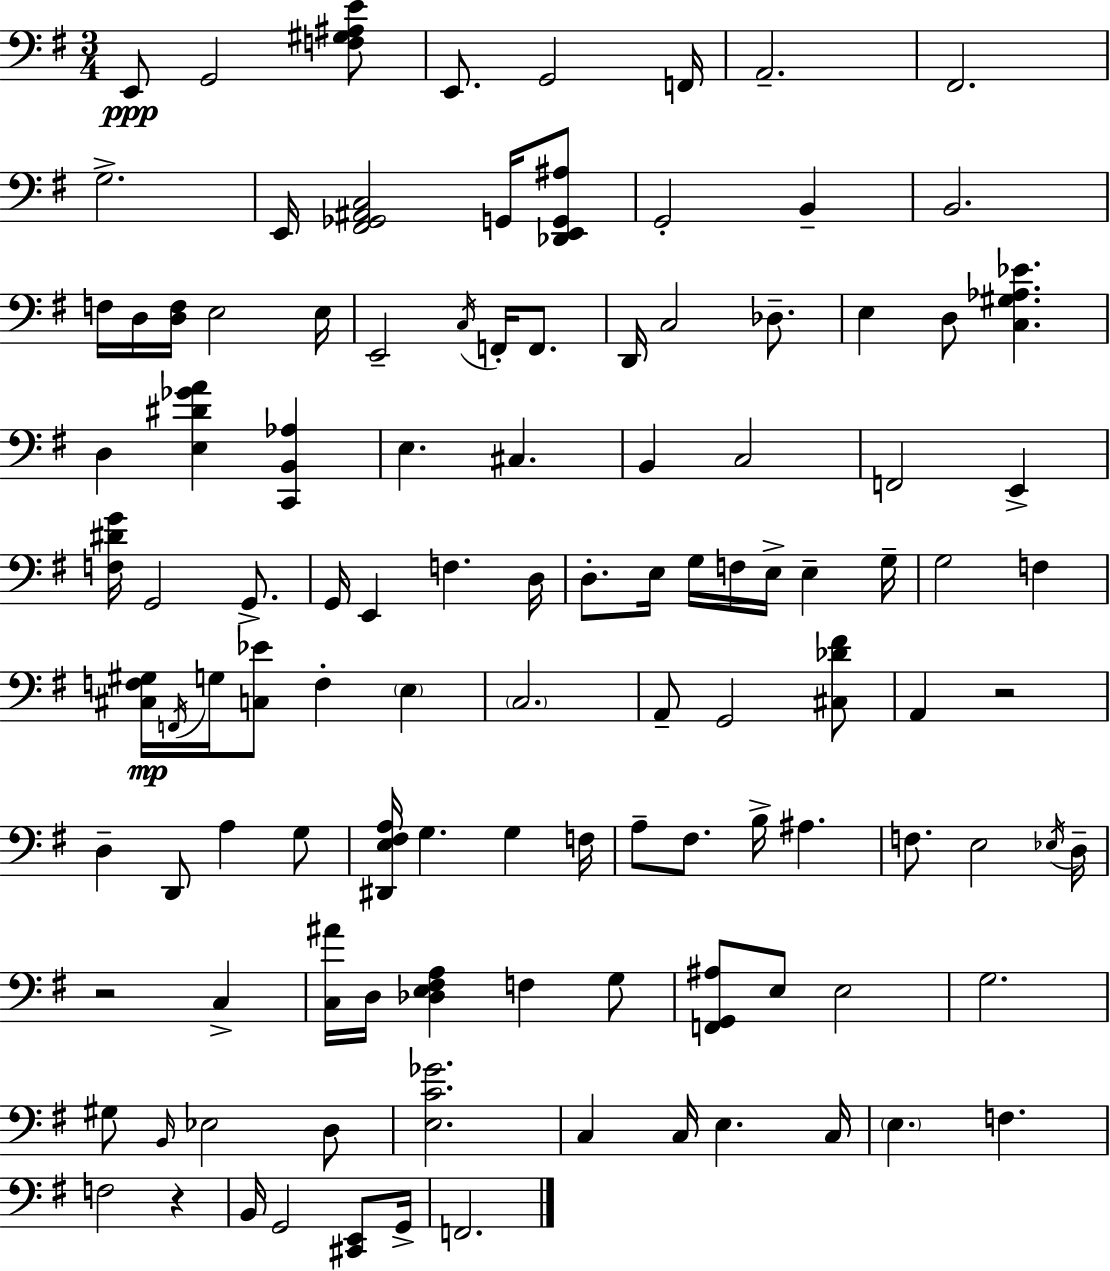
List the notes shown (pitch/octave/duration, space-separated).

E2/e G2/h [F3,G#3,A#3,E4]/e E2/e. G2/h F2/s A2/h. F#2/h. G3/h. E2/s [F#2,Gb2,A#2,C3]/h G2/s [Db2,E2,G2,A#3]/e G2/h B2/q B2/h. F3/s D3/s [D3,F3]/s E3/h E3/s E2/h {C3/s} F2/s F2/e. D2/s C3/h Db3/e. E3/q D3/e [C3,G#3,Ab3,Eb4]/q. D3/q [E3,D#4,Gb4,A4]/q [C2,B2,Ab3]/q E3/q. C#3/q. B2/q C3/h F2/h E2/q [F3,D#4,G4]/s G2/h G2/e. G2/s E2/q F3/q. D3/s D3/e. E3/s G3/s F3/s E3/s E3/q G3/s G3/h F3/q [C#3,F3,G#3]/s {F2/s} G3/s [C3,Eb4]/e F3/q E3/q C3/h. A2/e G2/h [C#3,Db4,F#4]/e A2/q R/h D3/q D2/e A3/q G3/e [D#2,E3,F#3,A3]/s G3/q. G3/q F3/s A3/e F#3/e. B3/s A#3/q. F3/e. E3/h {Eb3/s} D3/s R/h C3/q [C3,A#4]/s D3/s [Db3,E3,F#3,A3]/q F3/q G3/e [F2,G2,A#3]/e E3/e E3/h G3/h. G#3/e {B2/s} Eb3/h D3/e [E3,C4,Gb4]/h. C3/q C3/s E3/q. C3/s E3/q. F3/q. F3/h R/q B2/s G2/h [C#2,E2]/e G2/s F2/h.